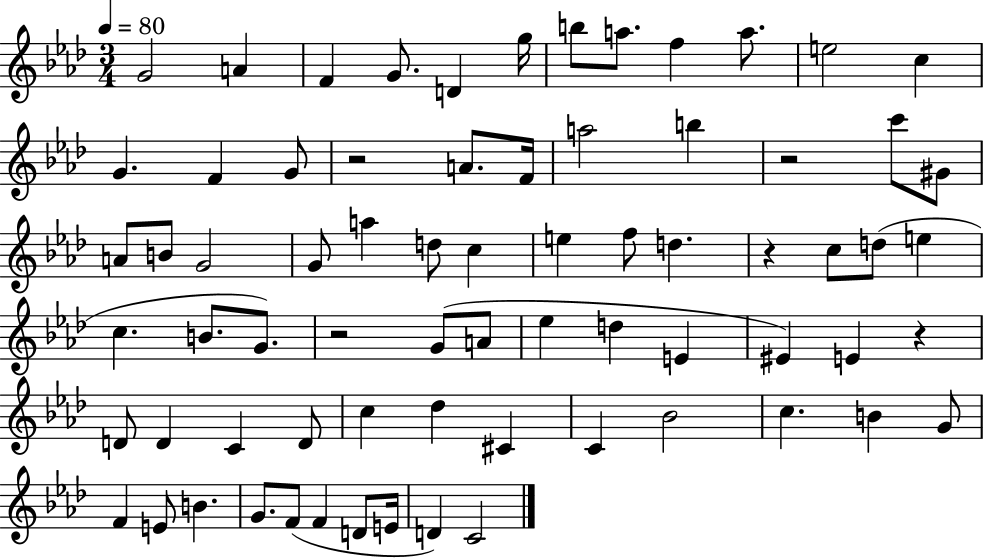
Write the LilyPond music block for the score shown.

{
  \clef treble
  \numericTimeSignature
  \time 3/4
  \key aes \major
  \tempo 4 = 80
  g'2 a'4 | f'4 g'8. d'4 g''16 | b''8 a''8. f''4 a''8. | e''2 c''4 | \break g'4. f'4 g'8 | r2 a'8. f'16 | a''2 b''4 | r2 c'''8 gis'8 | \break a'8 b'8 g'2 | g'8 a''4 d''8 c''4 | e''4 f''8 d''4. | r4 c''8 d''8( e''4 | \break c''4. b'8. g'8.) | r2 g'8( a'8 | ees''4 d''4 e'4 | eis'4) e'4 r4 | \break d'8 d'4 c'4 d'8 | c''4 des''4 cis'4 | c'4 bes'2 | c''4. b'4 g'8 | \break f'4 e'8 b'4. | g'8. f'8( f'4 d'8 e'16 | d'4) c'2 | \bar "|."
}